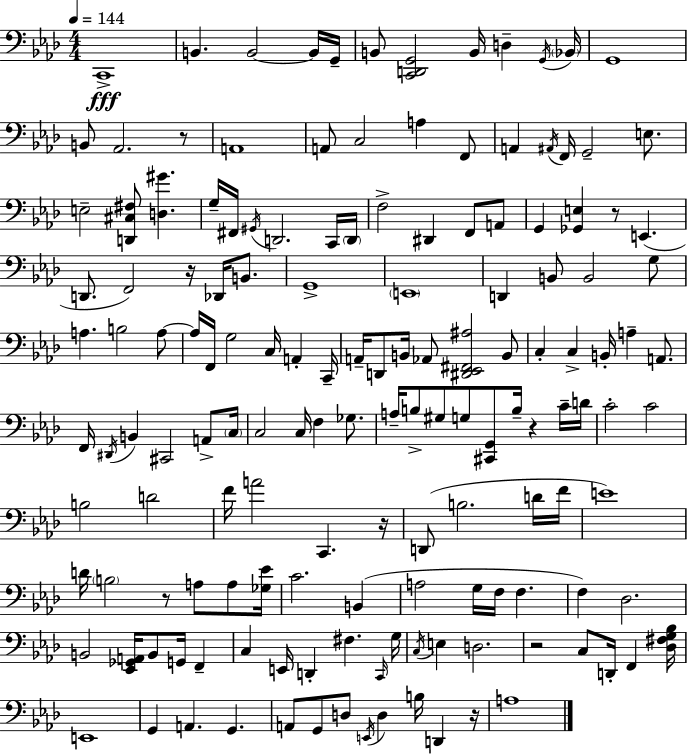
C2/w B2/q. B2/h B2/s G2/s B2/e [C2,D2,G2]/h B2/s D3/q {G2/s} Bb2/s G2/w B2/e Ab2/h. R/e A2/w A2/e C3/h A3/q F2/e A2/q {A#2/s} F2/s G2/h E3/e. E3/h [D2,C#3,F#3]/e [D3,G#4]/q. G3/s F#2/s {G#2/s} D2/h. C2/s D2/s F3/h D#2/q F2/e A2/e G2/q [Gb2,E3]/q R/e E2/q. D2/e. F2/h R/s Db2/s B2/e. G2/w E2/w D2/q B2/e B2/h G3/e A3/q. B3/h A3/e A3/s F2/s G3/h C3/s A2/q C2/s A2/s D2/e B2/s Ab2/e [D#2,Eb2,F#2,A#3]/h B2/e C3/q C3/q B2/s A3/q A2/e. F2/s {D#2/s} B2/q C#2/h A2/e C3/s C3/h C3/s F3/q Gb3/e. A3/s B3/e G#3/e G3/e [C#2,G2]/e B3/s R/q C4/s D4/s C4/h C4/h B3/h D4/h F4/s A4/h C2/q. R/s D2/e B3/h. D4/s F4/s E4/w D4/s B3/h R/e A3/e A3/e [Gb3,Eb4]/s C4/h. B2/q A3/h G3/s F3/s F3/q. F3/q Db3/h. B2/h [Eb2,Gb2,A2]/s B2/e G2/s F2/q C3/q E2/s D2/q F#3/q. {C2/s} G3/s {C3/s} E3/q D3/h. R/h C3/e D2/s F2/q [Db3,F#3,G3,Bb3]/s E2/w G2/q A2/q. G2/q. A2/e G2/e D3/e {E2/s} D3/q B3/s D2/q R/s A3/w